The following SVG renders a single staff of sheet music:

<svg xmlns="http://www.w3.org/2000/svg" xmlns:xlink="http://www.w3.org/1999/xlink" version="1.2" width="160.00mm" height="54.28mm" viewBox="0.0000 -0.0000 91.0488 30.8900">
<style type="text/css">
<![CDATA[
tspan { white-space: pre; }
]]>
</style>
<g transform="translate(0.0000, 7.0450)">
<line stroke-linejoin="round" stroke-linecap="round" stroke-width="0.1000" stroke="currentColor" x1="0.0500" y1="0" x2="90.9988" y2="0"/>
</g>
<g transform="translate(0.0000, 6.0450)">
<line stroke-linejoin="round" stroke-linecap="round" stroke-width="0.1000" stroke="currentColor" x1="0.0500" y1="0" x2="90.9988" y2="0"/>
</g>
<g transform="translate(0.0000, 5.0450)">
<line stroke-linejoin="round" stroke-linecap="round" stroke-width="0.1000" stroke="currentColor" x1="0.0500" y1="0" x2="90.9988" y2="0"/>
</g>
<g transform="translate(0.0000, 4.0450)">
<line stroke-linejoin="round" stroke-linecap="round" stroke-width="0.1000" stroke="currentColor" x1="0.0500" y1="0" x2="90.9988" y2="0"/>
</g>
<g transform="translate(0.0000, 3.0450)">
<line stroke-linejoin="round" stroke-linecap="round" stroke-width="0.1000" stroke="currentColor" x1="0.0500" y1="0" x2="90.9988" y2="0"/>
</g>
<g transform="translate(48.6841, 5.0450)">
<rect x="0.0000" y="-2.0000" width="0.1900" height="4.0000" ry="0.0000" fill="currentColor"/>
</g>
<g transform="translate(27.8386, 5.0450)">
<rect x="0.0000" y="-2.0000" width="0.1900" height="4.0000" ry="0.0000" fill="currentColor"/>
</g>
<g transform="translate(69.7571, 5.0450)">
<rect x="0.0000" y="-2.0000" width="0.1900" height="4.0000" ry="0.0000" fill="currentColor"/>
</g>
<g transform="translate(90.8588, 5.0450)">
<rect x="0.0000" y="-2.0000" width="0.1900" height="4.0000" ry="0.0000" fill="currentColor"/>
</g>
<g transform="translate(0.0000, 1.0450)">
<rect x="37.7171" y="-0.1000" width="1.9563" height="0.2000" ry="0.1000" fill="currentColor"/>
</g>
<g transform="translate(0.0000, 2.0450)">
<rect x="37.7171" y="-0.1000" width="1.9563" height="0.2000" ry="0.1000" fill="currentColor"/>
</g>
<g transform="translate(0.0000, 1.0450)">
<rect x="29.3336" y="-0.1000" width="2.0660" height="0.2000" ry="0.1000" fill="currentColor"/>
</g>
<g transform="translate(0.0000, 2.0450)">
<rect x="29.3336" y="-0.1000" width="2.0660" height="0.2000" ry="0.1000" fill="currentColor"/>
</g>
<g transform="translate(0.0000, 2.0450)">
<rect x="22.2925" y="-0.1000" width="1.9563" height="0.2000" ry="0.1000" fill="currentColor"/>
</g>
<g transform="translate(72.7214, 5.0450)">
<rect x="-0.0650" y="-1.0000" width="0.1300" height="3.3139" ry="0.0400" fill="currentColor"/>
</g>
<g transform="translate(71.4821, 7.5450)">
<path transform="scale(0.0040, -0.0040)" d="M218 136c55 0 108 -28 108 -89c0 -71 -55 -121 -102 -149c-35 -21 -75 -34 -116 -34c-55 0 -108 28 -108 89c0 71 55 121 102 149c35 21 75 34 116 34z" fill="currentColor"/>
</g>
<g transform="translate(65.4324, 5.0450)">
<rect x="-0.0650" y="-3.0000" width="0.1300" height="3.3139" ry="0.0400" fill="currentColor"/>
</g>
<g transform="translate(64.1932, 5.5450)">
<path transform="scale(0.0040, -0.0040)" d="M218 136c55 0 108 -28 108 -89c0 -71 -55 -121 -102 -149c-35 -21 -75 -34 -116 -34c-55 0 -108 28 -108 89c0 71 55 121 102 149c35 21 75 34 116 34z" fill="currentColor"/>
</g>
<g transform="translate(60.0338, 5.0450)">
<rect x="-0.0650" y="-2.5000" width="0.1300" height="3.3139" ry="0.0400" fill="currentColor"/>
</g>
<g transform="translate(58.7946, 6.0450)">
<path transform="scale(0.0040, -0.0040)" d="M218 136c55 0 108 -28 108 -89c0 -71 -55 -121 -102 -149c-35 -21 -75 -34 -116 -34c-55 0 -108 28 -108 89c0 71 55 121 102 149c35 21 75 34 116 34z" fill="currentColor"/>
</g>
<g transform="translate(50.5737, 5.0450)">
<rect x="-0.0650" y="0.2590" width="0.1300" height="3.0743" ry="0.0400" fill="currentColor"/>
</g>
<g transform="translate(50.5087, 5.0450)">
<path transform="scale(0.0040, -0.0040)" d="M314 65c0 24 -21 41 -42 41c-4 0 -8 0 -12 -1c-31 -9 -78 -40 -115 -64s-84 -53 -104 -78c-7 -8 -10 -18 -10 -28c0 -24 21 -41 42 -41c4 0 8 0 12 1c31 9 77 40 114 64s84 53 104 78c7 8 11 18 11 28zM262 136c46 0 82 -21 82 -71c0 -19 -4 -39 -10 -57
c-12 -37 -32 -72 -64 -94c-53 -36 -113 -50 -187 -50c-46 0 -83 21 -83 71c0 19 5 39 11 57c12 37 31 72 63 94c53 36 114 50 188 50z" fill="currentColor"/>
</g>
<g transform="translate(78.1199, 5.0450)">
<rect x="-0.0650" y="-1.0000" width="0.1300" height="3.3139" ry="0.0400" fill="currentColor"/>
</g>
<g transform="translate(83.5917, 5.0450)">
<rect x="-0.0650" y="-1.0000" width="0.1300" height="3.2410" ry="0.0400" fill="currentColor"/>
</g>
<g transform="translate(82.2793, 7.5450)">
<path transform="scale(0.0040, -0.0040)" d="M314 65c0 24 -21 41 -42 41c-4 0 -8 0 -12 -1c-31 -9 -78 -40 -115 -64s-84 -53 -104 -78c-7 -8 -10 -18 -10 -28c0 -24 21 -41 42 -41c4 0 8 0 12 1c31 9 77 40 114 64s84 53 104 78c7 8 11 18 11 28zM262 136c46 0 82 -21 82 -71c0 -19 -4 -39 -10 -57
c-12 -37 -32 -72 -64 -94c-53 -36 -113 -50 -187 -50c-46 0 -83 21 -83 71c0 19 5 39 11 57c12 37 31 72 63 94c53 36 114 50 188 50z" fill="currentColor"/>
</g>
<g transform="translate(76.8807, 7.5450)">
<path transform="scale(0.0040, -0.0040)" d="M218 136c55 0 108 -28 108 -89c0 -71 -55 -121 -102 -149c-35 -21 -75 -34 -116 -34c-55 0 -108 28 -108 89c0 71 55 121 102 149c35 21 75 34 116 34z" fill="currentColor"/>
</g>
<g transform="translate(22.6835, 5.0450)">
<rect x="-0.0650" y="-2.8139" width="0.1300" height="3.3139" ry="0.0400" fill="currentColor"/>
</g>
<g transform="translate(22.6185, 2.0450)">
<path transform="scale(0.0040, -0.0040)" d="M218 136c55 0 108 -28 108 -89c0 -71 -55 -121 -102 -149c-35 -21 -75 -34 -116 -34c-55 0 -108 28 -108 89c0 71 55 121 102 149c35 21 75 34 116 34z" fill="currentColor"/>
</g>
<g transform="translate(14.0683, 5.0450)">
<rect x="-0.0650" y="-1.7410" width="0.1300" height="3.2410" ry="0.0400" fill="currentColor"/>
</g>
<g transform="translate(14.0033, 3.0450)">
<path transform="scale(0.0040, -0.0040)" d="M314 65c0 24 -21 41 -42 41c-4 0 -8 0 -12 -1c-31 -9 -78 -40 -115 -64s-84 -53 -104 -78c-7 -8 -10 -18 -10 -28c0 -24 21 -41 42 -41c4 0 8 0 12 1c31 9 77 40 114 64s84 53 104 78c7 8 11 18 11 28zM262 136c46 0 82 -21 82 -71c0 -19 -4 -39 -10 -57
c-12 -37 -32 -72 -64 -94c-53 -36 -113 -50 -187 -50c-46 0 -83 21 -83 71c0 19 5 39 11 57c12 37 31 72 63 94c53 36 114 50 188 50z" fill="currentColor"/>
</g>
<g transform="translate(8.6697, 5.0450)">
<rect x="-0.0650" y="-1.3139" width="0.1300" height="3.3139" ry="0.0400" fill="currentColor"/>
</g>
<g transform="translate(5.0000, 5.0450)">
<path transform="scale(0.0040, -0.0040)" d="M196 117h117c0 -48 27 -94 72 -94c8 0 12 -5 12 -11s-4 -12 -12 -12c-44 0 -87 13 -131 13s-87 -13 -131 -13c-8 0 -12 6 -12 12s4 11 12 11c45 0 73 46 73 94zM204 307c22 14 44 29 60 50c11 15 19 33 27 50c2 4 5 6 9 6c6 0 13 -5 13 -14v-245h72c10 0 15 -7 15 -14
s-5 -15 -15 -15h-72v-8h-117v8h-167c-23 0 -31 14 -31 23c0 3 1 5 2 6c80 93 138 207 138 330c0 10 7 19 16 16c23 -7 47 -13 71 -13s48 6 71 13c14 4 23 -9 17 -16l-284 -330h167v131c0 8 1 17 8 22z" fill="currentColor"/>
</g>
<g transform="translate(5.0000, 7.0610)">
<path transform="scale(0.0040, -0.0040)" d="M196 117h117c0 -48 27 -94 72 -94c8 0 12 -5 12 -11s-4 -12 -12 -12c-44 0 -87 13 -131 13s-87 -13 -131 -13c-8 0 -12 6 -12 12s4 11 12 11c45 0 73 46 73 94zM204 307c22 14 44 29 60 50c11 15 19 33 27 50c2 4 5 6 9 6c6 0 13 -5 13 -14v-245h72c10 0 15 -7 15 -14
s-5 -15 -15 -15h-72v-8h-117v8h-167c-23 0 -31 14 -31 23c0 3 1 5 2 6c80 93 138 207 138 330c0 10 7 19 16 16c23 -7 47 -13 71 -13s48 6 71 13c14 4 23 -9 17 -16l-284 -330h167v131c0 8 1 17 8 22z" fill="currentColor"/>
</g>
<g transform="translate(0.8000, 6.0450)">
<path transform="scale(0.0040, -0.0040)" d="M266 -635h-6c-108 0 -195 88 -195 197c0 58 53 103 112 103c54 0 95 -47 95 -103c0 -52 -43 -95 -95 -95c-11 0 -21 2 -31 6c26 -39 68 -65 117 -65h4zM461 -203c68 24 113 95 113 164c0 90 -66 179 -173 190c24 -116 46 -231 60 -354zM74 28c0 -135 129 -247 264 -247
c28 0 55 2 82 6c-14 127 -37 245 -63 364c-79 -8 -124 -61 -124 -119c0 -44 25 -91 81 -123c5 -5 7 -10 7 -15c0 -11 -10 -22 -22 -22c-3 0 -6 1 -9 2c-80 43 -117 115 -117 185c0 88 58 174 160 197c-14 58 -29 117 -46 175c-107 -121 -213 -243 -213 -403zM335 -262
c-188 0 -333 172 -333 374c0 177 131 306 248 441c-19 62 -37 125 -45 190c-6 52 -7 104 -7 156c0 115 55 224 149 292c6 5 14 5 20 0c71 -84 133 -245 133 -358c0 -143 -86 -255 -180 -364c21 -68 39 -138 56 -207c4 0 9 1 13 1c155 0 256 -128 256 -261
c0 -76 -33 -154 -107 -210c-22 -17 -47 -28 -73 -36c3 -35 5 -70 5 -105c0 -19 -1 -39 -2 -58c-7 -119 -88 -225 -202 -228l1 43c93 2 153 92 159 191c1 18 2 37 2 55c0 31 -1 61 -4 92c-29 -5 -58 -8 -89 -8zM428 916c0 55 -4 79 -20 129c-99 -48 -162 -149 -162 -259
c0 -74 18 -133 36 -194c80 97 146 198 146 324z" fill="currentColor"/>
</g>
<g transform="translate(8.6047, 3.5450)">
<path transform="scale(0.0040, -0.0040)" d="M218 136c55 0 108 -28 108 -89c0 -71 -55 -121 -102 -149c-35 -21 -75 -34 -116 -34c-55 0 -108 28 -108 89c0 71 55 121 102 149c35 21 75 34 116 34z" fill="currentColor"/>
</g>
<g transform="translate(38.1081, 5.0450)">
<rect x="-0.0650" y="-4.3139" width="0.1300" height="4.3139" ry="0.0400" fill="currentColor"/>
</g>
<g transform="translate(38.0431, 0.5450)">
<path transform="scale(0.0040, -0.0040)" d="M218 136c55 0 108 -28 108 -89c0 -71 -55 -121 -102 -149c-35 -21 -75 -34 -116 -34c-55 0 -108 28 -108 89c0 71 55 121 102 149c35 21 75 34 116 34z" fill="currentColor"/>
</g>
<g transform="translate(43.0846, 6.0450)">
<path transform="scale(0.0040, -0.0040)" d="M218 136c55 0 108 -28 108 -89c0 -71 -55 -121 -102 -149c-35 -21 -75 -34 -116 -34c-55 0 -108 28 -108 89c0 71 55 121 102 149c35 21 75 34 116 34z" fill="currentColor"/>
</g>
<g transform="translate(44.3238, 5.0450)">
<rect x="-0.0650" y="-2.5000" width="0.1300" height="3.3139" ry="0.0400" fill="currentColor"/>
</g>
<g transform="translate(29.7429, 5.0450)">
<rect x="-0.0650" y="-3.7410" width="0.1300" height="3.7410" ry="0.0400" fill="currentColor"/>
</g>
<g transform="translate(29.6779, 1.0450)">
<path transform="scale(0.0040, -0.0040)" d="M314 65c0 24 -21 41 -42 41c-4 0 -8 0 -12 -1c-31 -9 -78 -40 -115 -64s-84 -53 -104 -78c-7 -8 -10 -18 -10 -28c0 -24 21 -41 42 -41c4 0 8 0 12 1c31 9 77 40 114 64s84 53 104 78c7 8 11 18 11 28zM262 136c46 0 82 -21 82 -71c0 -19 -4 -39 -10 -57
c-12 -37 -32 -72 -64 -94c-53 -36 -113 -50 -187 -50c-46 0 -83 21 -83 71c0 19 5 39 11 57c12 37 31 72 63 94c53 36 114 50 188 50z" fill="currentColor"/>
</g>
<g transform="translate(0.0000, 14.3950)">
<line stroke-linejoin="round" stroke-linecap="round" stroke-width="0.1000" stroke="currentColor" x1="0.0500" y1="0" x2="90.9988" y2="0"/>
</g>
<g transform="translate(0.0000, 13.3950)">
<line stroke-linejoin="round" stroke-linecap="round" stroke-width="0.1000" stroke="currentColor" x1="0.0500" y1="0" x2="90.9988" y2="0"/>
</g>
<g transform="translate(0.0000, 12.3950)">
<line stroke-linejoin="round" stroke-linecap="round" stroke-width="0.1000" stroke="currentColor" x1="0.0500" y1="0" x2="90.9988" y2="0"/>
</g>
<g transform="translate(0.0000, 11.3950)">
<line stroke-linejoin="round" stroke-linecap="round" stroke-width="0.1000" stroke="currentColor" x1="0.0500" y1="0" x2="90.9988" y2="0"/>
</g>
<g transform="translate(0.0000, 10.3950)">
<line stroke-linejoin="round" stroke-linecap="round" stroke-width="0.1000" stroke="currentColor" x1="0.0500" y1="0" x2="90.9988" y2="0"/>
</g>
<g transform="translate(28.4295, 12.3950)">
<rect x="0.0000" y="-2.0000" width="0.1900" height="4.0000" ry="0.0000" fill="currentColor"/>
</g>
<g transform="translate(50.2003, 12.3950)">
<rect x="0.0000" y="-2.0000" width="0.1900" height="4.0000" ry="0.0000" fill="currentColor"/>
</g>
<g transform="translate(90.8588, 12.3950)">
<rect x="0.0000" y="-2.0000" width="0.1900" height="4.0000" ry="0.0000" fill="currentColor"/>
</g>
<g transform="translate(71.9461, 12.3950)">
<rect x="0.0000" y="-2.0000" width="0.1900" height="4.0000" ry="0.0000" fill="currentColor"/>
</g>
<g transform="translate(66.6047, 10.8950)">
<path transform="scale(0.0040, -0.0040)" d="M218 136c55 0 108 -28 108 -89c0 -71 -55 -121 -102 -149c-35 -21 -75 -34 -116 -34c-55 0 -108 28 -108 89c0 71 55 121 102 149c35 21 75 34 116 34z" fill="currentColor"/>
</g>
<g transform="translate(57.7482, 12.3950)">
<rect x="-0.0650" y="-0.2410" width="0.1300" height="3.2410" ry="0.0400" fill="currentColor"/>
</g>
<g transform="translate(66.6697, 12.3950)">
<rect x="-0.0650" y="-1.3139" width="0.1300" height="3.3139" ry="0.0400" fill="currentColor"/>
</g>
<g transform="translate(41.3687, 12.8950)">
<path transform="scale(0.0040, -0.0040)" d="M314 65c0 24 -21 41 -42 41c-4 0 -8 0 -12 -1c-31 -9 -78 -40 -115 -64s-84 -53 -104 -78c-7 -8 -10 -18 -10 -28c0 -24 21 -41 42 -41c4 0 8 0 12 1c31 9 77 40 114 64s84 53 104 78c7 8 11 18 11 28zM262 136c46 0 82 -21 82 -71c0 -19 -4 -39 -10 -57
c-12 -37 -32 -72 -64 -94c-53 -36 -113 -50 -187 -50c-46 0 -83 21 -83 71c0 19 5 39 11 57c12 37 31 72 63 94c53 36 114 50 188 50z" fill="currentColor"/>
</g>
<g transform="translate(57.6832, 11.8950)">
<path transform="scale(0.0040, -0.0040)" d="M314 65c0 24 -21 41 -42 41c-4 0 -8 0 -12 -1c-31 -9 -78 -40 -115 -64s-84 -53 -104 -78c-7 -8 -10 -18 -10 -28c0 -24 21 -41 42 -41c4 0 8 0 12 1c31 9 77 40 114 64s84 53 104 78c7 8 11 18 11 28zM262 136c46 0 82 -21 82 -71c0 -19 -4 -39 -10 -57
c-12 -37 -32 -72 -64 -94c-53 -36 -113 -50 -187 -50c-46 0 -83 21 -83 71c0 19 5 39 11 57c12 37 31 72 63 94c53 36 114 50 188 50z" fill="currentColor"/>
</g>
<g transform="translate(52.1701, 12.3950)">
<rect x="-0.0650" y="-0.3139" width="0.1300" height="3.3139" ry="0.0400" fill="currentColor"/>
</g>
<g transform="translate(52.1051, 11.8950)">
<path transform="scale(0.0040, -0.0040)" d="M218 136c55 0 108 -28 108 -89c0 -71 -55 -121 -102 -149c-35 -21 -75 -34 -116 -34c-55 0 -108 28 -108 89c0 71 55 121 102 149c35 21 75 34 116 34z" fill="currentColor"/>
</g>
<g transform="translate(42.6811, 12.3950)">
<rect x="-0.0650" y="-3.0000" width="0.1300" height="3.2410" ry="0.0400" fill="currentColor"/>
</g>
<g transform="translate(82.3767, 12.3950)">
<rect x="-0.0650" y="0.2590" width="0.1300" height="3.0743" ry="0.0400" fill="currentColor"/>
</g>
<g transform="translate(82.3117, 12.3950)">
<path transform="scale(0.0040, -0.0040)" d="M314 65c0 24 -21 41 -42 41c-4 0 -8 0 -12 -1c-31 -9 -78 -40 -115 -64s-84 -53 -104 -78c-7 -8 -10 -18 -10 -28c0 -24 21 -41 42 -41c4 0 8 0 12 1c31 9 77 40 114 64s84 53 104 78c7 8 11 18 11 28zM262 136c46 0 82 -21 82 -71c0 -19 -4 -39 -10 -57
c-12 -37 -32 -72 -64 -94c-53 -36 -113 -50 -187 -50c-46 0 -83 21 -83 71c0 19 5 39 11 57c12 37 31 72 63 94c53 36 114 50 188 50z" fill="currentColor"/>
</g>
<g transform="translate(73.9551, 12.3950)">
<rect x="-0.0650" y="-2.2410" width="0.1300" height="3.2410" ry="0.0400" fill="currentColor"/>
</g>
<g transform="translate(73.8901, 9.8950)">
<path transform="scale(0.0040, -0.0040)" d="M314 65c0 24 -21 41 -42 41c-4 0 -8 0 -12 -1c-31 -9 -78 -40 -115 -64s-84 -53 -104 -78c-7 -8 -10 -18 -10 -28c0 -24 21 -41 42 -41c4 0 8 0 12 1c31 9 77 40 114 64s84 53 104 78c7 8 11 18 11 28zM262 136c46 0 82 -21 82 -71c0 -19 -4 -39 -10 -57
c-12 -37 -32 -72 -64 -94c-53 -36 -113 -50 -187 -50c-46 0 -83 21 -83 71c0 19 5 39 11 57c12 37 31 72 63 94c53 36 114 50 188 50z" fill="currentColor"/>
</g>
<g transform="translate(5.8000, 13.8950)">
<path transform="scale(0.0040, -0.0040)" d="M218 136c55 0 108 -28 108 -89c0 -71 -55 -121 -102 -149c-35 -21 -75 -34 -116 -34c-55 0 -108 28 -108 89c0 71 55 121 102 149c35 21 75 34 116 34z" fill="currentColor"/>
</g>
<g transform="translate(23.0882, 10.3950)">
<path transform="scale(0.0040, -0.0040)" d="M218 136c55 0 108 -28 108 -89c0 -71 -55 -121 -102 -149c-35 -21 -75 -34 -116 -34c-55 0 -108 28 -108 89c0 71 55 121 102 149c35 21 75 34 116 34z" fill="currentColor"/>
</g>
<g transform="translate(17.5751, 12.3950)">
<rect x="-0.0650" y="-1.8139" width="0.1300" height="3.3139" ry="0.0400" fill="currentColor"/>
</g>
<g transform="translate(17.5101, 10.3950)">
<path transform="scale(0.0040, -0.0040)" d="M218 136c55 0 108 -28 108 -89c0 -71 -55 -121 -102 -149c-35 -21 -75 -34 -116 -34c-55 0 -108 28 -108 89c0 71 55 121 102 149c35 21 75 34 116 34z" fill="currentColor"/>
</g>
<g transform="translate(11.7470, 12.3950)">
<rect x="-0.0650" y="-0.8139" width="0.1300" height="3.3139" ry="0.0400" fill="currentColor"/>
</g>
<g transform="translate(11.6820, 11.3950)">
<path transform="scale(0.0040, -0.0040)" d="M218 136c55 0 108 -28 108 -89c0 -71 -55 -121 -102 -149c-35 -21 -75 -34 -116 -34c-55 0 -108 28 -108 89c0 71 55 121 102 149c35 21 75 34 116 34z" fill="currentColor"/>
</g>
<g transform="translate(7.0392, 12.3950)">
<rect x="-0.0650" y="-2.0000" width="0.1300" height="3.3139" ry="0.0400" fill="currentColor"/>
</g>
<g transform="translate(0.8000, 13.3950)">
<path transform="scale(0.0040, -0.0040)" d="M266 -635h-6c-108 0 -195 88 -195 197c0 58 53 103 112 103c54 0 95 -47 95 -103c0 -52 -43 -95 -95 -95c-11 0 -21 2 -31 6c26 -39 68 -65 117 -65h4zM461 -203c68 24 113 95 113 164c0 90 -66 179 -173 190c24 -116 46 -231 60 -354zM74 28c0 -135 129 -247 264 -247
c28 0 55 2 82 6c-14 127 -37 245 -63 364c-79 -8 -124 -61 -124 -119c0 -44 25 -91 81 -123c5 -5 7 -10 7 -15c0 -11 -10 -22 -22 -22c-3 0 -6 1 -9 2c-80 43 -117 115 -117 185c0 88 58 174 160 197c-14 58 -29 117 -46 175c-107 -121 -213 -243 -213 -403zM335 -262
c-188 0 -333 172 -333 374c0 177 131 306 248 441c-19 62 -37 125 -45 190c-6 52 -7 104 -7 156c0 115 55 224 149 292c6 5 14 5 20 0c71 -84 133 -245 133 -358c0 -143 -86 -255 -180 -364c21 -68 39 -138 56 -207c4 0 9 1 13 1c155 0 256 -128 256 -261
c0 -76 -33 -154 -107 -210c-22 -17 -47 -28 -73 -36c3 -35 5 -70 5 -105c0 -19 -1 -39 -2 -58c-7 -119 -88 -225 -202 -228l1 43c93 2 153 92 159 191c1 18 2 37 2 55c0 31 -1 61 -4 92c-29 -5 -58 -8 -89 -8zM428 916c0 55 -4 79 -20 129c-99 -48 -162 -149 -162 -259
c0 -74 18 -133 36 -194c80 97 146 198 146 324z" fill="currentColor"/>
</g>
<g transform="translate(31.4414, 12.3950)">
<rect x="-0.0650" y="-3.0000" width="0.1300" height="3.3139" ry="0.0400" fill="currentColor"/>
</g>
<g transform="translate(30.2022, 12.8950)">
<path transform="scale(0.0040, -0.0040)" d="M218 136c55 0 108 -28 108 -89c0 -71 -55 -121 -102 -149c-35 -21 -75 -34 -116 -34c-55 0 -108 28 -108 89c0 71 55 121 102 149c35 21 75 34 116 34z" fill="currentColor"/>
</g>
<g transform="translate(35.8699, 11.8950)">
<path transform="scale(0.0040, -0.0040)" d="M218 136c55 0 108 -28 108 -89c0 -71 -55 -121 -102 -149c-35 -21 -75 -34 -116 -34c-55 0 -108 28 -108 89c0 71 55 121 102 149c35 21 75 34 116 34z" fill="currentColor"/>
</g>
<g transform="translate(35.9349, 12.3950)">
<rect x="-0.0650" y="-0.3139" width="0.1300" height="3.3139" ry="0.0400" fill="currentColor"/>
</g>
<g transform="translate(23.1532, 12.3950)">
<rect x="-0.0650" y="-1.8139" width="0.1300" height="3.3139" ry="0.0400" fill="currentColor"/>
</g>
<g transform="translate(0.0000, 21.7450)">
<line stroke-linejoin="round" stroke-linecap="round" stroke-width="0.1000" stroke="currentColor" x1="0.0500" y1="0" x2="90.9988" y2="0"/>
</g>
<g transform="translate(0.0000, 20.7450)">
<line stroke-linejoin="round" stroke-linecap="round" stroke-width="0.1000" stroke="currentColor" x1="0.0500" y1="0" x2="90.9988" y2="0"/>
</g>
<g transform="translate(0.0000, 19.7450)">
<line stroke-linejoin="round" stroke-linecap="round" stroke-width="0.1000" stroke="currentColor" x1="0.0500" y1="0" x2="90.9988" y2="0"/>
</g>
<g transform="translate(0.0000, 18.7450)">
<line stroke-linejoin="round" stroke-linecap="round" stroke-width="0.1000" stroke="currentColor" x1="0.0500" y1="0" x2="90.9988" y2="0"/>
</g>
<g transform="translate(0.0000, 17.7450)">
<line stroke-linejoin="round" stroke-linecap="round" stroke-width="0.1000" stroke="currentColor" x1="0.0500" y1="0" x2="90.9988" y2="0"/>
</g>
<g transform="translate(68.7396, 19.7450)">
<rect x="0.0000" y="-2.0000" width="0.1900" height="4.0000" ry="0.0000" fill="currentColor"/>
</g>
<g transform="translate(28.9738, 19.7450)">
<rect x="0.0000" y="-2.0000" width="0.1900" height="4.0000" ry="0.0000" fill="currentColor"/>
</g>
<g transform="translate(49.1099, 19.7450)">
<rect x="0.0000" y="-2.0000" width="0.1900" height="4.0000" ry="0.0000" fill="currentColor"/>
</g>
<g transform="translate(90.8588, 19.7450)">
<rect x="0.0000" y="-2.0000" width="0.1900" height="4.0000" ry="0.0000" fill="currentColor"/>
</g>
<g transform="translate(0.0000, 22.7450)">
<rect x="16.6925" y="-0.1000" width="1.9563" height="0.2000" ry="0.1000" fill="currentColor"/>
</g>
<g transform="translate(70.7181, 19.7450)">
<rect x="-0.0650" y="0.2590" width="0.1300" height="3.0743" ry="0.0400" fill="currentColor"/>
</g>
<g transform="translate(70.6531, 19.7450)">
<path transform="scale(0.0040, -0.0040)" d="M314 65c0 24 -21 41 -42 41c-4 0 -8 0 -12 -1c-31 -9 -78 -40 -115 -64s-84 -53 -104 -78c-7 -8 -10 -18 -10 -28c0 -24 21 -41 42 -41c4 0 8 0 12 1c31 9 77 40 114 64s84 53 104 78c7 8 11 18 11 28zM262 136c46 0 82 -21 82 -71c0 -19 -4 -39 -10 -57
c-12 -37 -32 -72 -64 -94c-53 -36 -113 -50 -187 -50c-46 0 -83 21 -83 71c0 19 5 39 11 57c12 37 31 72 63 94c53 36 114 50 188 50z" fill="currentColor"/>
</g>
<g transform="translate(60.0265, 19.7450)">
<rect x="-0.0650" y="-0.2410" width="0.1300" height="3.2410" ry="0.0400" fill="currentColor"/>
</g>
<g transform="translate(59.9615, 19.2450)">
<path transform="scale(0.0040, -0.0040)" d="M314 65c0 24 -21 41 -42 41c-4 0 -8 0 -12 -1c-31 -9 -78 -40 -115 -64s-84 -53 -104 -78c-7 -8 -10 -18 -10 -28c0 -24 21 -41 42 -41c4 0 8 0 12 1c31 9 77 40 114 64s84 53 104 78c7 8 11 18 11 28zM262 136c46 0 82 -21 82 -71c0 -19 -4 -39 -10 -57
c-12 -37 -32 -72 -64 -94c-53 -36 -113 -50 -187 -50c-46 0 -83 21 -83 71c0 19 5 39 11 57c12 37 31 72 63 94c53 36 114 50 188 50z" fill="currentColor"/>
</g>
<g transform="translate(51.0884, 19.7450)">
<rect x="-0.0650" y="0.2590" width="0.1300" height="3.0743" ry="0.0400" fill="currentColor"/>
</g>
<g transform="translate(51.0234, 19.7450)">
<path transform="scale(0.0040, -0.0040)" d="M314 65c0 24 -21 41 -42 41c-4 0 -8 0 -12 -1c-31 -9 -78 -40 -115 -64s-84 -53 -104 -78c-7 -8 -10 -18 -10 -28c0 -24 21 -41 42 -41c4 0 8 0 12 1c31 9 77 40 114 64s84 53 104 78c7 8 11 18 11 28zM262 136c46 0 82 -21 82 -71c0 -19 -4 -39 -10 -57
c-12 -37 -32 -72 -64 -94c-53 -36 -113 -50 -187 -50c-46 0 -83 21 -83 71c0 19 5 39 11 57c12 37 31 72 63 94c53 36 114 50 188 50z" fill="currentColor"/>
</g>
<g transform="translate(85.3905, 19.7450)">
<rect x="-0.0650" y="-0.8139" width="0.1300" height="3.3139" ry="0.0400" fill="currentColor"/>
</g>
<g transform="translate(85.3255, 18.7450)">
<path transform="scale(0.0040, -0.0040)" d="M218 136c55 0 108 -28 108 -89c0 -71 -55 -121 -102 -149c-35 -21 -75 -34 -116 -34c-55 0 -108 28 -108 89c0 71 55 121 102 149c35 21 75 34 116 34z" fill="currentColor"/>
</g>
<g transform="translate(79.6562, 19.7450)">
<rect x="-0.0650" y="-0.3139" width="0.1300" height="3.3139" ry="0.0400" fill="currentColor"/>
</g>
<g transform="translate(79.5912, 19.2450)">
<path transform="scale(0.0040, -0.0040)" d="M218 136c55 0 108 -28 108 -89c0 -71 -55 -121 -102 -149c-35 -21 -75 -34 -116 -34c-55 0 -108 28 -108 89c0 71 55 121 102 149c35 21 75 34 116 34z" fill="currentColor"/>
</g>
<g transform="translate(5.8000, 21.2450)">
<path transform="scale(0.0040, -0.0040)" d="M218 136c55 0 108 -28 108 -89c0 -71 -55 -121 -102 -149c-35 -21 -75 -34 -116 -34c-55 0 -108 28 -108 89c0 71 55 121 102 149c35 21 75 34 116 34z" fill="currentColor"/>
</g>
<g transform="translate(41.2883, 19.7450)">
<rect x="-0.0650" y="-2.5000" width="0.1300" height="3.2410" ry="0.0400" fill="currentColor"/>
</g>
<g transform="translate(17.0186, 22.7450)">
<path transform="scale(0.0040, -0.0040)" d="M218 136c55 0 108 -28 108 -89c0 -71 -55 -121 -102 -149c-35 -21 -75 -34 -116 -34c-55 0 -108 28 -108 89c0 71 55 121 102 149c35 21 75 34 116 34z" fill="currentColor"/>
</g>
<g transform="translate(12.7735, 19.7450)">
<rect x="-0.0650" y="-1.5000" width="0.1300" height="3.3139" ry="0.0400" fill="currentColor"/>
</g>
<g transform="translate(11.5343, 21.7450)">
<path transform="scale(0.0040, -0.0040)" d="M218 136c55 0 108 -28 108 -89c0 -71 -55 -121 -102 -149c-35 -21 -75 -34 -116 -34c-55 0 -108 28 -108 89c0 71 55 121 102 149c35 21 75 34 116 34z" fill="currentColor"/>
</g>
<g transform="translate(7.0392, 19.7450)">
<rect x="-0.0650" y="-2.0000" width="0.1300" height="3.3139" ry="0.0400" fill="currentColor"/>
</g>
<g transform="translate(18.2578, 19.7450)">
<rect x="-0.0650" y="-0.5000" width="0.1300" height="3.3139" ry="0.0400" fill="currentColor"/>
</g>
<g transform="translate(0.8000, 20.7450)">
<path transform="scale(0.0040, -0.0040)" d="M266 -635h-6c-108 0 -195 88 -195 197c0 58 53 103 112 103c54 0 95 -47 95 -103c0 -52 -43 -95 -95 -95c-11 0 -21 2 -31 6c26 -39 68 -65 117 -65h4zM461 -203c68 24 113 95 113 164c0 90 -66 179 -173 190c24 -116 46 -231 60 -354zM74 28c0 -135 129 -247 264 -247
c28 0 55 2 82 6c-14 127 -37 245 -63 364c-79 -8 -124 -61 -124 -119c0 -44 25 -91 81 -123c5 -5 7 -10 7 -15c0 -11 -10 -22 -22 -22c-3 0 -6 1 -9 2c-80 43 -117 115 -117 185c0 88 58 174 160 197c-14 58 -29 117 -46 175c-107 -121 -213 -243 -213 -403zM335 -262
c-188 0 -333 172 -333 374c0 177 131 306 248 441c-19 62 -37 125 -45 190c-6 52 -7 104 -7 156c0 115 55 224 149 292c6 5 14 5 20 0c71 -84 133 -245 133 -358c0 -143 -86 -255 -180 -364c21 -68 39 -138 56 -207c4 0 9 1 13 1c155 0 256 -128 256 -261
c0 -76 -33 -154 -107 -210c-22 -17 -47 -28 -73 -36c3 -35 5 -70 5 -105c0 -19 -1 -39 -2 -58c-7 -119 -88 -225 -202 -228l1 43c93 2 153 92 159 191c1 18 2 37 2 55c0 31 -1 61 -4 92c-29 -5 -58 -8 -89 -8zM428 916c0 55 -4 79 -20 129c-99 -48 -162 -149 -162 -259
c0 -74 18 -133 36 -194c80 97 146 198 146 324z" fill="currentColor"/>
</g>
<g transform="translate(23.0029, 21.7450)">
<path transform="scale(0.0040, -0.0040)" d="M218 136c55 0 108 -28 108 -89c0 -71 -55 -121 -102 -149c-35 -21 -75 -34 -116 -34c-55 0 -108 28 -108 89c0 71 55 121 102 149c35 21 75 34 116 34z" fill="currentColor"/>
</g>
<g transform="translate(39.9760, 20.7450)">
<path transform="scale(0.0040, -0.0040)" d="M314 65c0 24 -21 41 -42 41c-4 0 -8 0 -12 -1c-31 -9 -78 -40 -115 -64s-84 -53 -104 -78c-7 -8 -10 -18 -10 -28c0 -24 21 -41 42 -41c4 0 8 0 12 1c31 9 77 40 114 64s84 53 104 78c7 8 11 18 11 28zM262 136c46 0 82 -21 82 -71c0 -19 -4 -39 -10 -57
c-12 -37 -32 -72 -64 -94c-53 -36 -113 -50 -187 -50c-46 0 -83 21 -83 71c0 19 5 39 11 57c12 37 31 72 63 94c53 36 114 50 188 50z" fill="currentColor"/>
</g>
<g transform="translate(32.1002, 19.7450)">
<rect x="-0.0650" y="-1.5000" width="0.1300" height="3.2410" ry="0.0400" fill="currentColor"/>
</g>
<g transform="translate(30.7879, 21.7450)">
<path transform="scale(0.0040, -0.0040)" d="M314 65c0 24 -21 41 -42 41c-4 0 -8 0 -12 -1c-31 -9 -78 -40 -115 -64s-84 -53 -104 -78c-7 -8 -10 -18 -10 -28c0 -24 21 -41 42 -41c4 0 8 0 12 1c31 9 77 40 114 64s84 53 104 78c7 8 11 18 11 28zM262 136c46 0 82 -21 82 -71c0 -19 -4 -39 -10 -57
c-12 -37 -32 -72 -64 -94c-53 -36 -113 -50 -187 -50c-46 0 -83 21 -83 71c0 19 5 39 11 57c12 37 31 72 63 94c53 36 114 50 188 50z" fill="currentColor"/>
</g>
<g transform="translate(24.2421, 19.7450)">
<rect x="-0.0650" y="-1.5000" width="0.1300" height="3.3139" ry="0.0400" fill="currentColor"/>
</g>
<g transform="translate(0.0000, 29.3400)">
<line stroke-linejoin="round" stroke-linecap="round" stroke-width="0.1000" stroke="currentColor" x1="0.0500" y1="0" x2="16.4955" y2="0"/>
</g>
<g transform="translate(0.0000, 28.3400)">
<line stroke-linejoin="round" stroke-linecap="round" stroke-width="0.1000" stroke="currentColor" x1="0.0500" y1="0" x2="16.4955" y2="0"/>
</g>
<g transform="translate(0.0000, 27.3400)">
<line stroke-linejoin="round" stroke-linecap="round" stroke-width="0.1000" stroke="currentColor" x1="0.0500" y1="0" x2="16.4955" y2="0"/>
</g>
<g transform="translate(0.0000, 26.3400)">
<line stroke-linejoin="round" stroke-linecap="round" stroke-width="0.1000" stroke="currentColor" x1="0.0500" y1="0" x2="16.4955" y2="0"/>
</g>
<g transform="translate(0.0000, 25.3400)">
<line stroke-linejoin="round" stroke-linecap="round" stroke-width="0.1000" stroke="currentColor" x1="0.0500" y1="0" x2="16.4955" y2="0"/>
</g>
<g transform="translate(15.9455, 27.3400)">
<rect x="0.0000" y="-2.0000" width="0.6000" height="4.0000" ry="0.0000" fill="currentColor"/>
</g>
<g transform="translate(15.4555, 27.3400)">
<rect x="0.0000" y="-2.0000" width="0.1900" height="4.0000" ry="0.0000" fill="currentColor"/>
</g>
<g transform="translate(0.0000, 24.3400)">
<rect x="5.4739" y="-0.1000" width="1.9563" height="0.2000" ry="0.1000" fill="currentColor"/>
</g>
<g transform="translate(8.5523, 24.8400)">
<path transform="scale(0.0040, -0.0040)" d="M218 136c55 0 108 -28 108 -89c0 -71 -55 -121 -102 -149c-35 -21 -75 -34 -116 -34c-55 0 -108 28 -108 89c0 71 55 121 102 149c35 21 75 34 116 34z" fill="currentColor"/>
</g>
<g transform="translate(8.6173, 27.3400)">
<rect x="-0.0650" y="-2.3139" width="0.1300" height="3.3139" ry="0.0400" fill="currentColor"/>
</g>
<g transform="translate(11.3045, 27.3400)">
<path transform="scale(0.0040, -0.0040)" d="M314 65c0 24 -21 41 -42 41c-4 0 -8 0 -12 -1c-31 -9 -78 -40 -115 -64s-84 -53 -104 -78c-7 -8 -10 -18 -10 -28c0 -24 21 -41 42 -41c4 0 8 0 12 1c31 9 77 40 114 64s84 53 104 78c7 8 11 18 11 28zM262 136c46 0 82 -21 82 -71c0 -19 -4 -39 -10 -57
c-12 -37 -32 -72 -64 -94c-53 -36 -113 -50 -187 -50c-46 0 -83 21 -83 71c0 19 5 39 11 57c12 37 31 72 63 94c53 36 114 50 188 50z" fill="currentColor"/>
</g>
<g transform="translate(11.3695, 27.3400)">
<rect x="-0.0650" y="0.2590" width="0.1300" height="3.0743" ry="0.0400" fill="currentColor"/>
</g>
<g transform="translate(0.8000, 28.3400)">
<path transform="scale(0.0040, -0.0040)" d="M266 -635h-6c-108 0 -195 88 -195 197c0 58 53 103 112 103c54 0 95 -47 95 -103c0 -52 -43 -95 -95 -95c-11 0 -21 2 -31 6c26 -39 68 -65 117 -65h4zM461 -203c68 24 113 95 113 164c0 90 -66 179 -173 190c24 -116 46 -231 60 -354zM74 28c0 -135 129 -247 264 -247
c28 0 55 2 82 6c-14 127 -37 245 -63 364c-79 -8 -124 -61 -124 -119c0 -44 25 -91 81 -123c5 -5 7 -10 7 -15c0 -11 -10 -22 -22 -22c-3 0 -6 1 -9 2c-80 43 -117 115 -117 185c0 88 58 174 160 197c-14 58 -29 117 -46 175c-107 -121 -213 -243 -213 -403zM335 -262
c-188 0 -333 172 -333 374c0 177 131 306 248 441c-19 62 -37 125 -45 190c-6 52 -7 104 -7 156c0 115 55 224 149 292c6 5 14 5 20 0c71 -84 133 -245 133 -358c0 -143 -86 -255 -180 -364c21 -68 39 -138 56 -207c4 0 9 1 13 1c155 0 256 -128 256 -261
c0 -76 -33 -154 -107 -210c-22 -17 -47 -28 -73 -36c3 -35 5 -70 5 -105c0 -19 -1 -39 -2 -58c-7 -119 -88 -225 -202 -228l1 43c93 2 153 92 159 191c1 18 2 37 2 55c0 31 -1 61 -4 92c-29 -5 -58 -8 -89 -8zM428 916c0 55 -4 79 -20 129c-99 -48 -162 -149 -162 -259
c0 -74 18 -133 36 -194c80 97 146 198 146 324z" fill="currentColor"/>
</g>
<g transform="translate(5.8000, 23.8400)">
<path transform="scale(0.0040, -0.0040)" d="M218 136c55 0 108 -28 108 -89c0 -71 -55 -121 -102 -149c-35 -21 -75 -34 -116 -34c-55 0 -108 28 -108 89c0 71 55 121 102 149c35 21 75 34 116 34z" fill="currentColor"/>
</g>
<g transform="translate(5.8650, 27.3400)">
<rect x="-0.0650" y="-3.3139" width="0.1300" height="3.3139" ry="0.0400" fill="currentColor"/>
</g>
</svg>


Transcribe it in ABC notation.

X:1
T:
M:4/4
L:1/8
K:C
e2 f4 a2 | c'4 d'2 G2 | B4 G2 A2 | D2 D2 D4 |
F2 d2 f2 f2 | A2 c2 A4 | c2 c4 e2 | g4 B4 |
F2 E2 C2 E2 | E4 G4 | B4 c4 | B4 c2 d2 |
b2 g2 B4 |]